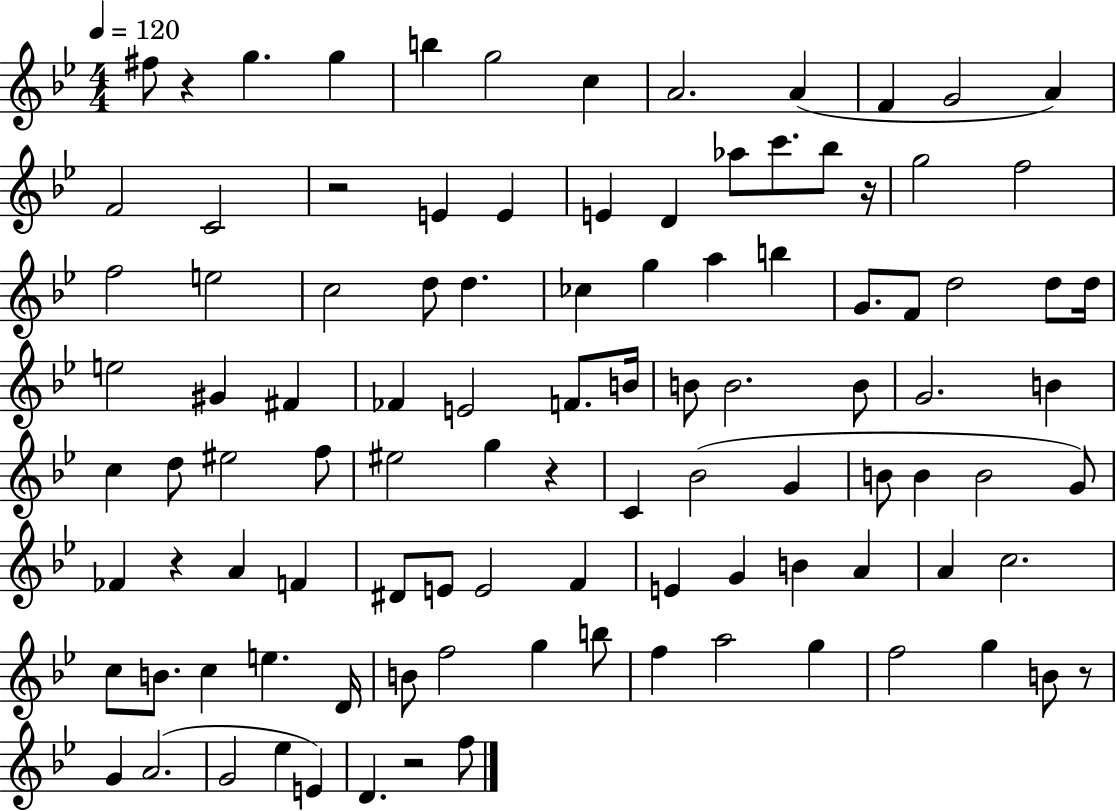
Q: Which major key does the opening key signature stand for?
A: Bb major